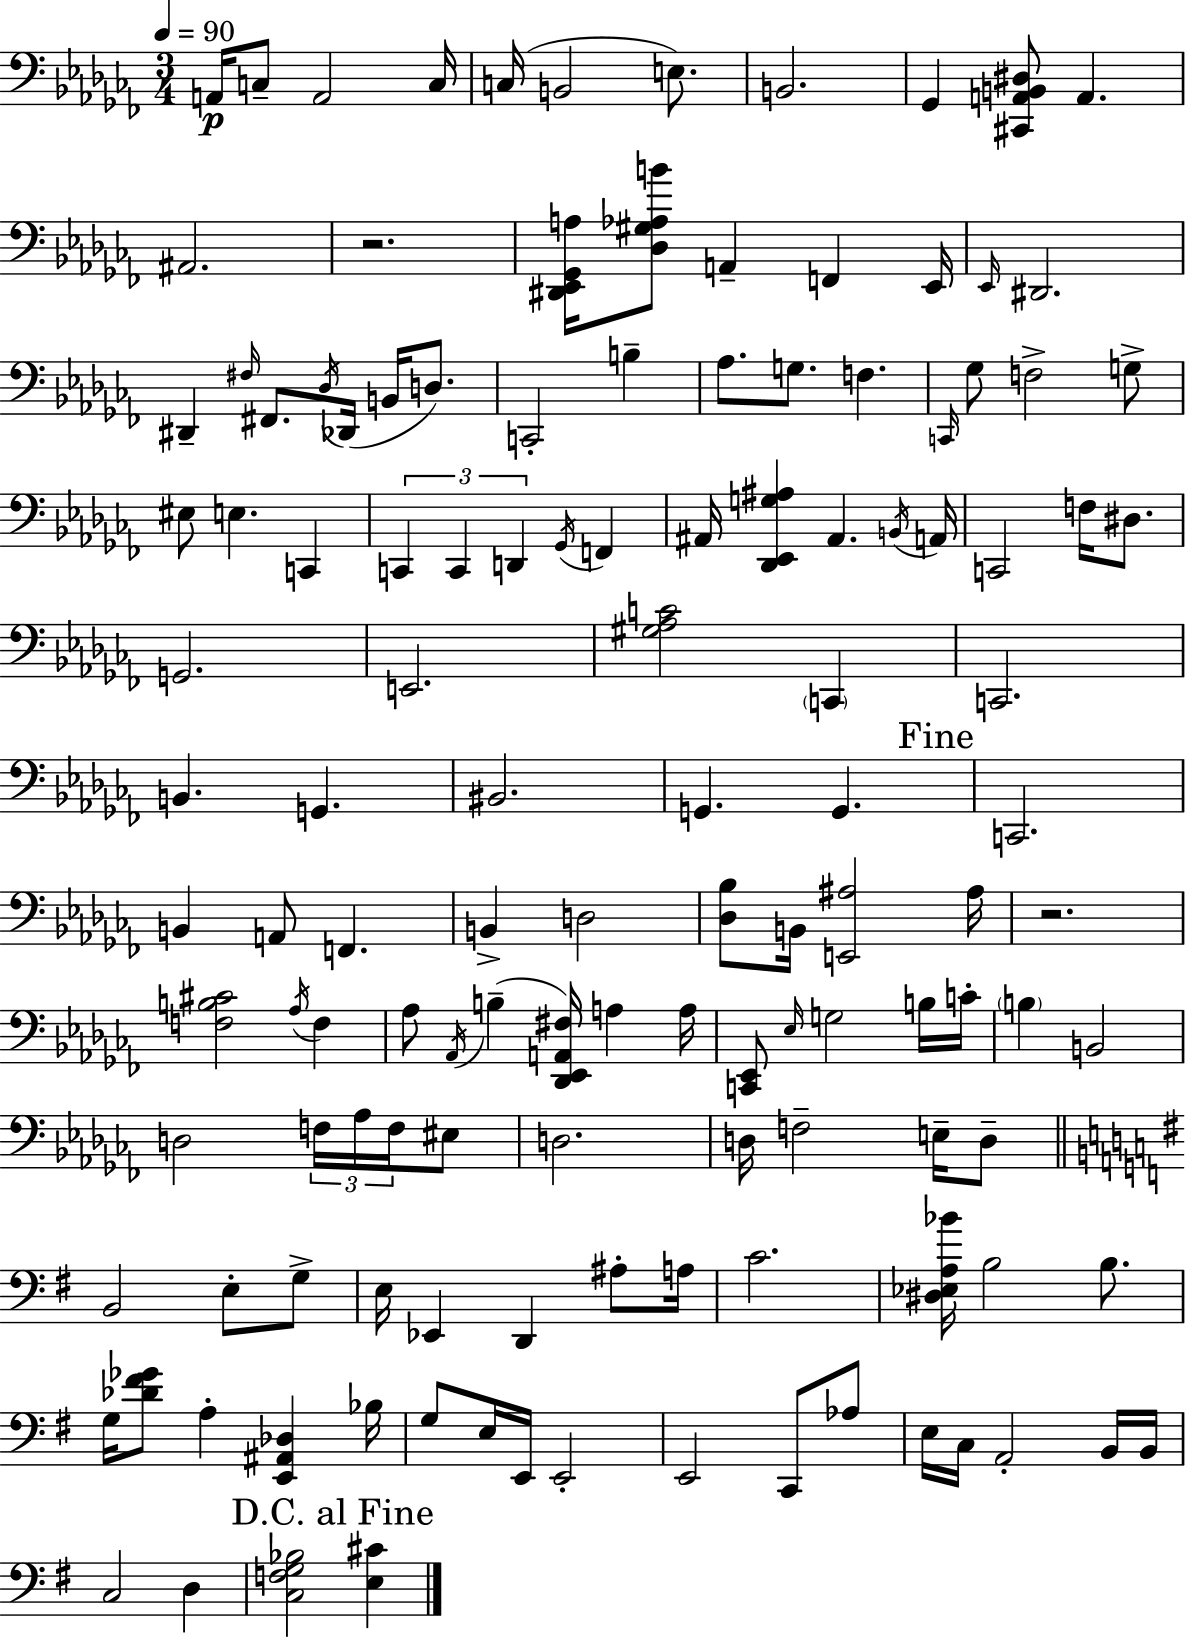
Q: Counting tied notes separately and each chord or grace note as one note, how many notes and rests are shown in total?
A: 132